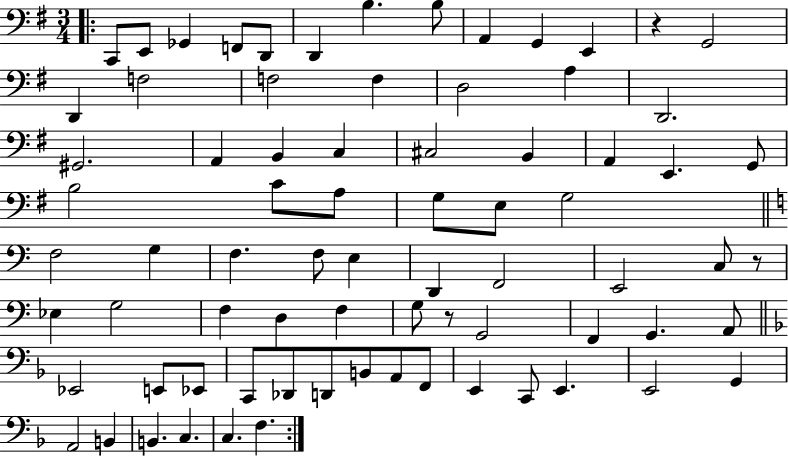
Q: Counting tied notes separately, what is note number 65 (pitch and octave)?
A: E2